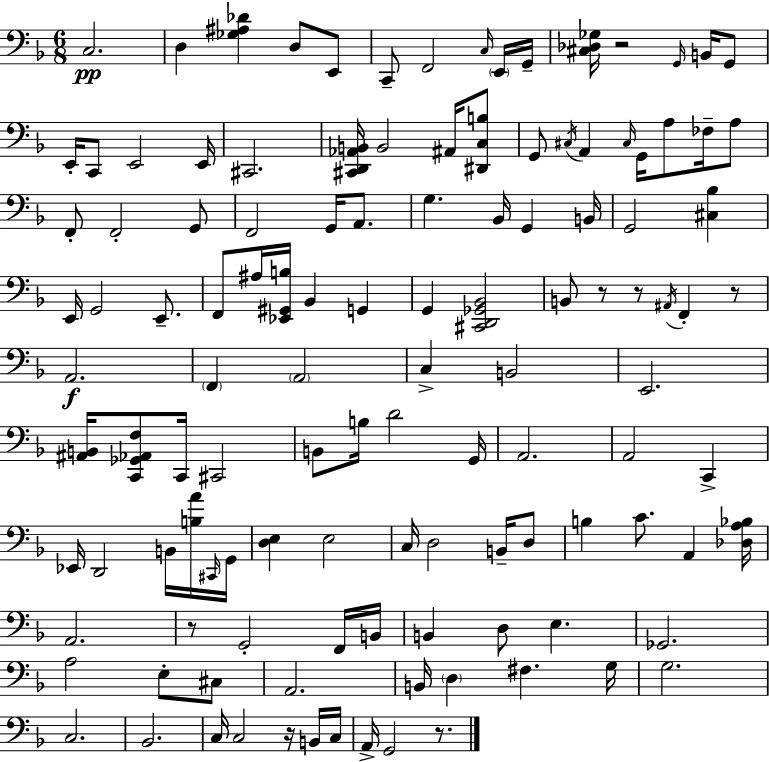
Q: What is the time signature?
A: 6/8